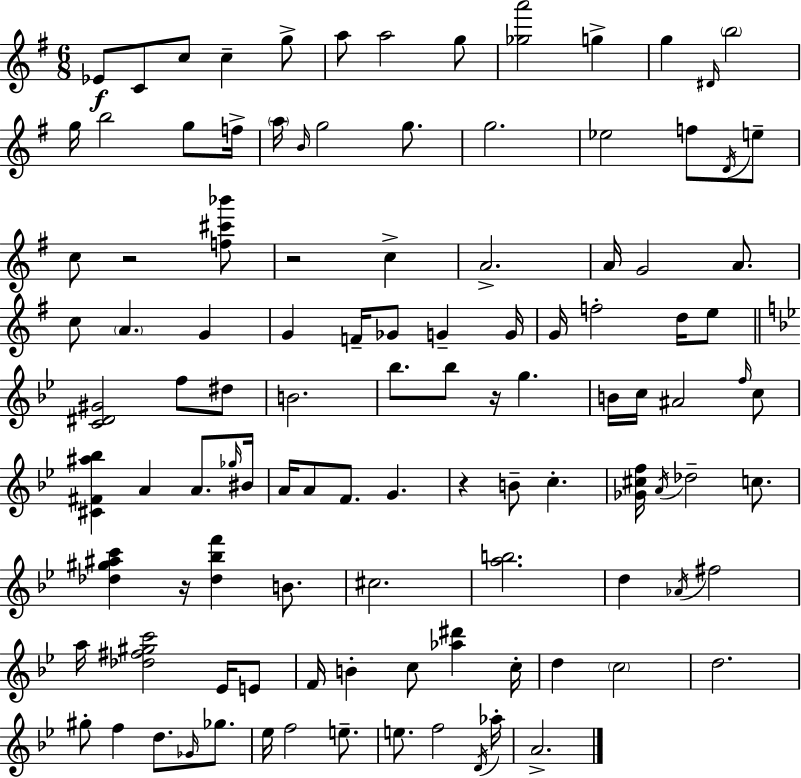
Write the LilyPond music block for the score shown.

{
  \clef treble
  \numericTimeSignature
  \time 6/8
  \key e \minor
  ees'8\f c'8 c''8 c''4-- g''8-> | a''8 a''2 g''8 | <ges'' a'''>2 g''4-> | g''4 \grace { dis'16 } \parenthesize b''2 | \break g''16 b''2 g''8 f''16-> | \parenthesize a''16 \grace { b'16 } g''2 g''8. | g''2. | ees''2 f''8 \acciaccatura { d'16 } e''8-- | \break c''8 r2 <f'' cis''' bes'''>8 | r2 c''4-> | a'2.-> | a'16 g'2 a'8. | \break c''8 \parenthesize a'4. g'4 | g'4 f'16-- ges'8 g'4-- g'16 | g'16 f''2-. d''16 e''8 | \bar "||" \break \key g \minor <c' dis' gis'>2 f''8 dis''8 | b'2. | bes''8. bes''8 r16 g''4. | b'16 c''16 ais'2 \grace { f''16 } c''8 | \break <cis' fis' ais'' bes''>4 a'4 a'8. \grace { ges''16 } bis'16 | a'16 a'8 f'8. g'4. | r4 b'8-- c''4.-. | <ges' cis'' f''>16 \acciaccatura { a'16 } des''2-- c''8. | \break <des'' gis'' ais'' c'''>4 r16 <des'' bes'' f'''>4 b'8. | cis''2. | <a'' b''>2. | d''4 \acciaccatura { aes'16 } fis''2 | \break a''16 <des'' fis'' gis'' c'''>2 ees'16 e'8 | f'16 b'4-. c''8 <aes'' dis'''>4 c''16-. | d''4 \parenthesize c''2 | d''2. | \break gis''8-. f''4 d''8. \grace { ges'16 } ges''8. | ees''16 f''2 e''8.-- | e''8. f''2 \acciaccatura { d'16 } aes''16-. | a'2.-> | \break \bar "|."
}